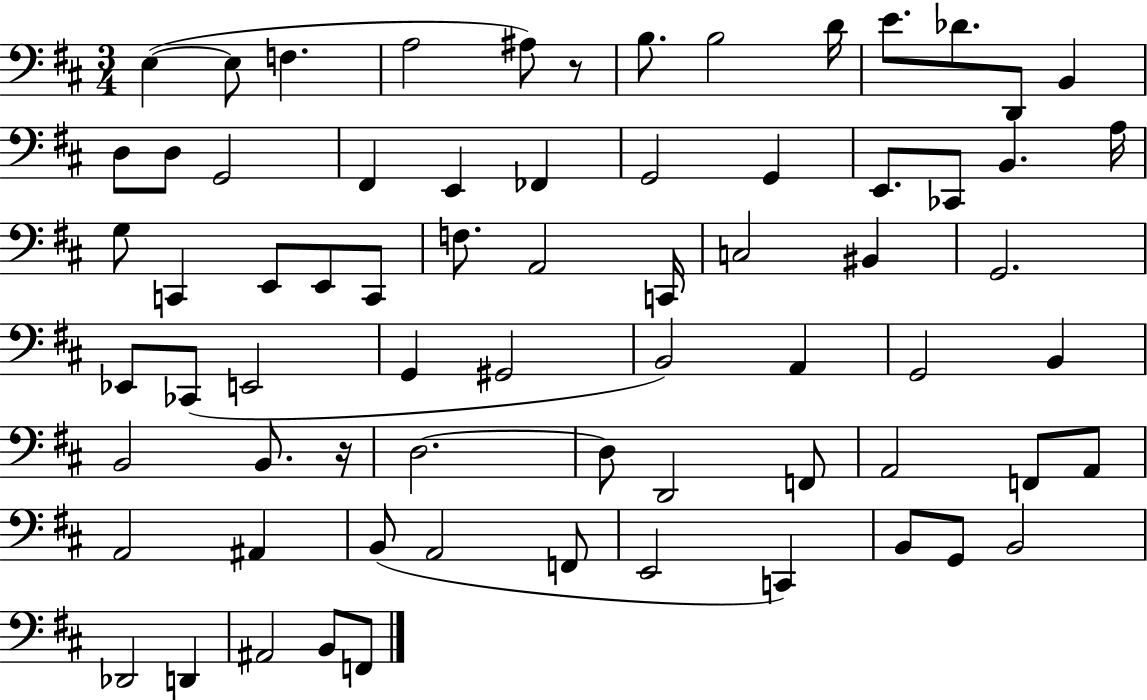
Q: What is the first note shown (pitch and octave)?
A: E3